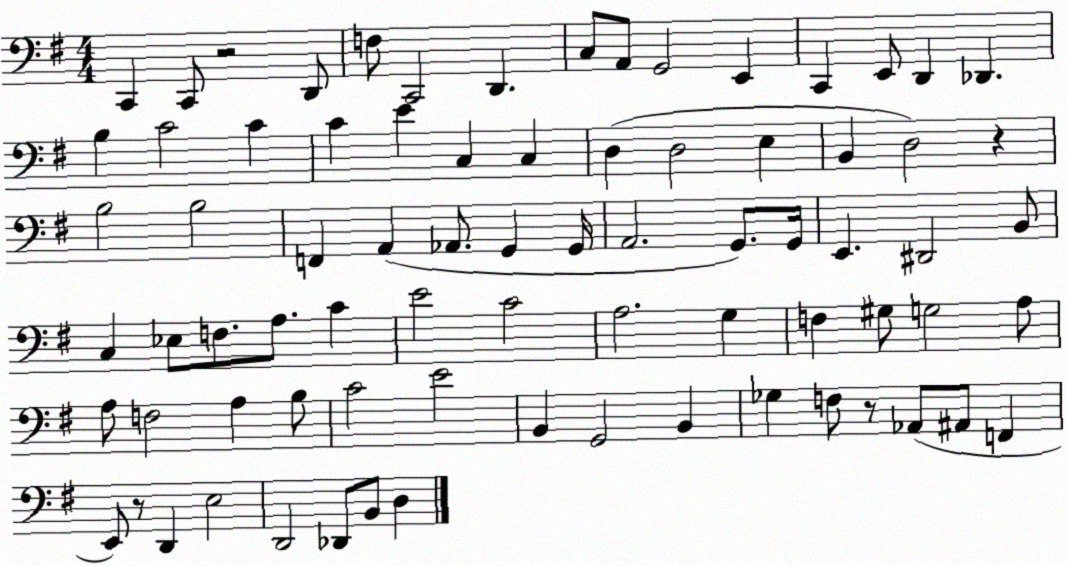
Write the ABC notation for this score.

X:1
T:
M:4/4
L:1/8
K:G clef=bass
C,,2 C,, z4 D,, | =F, C,,4 D,,3 | C, A,, G,,4 E,,2 | C,,2 E,, D,,2 _D,,3 |
B,2 C4 C2 | C2 E2 C,2 C,2 | (D,2 D,4 E,2 | B,,2 D,4) z2 |
B,4 B,4 | =F,,2 (A,,2 _A,,3/2 G,,2 G,,/2 | A,,6 G,,3/2) G,,/2 | E,,3 ^D,,4 B,, |
C,2 _E, =F,3/2 A,3/2 C2 | E4 C4 | A,6 G,2 | =F,2 ^G, =G,4 A, |
A, =F,4 A,2 B, | C4 E4 | B,,2 G,,4 B,,2 | _G,2 =F, z (_A,, ^A,, =F,,2 |
E,,) z D,,2 E,4 | D,,4 _D,, B,, =D,2 |]